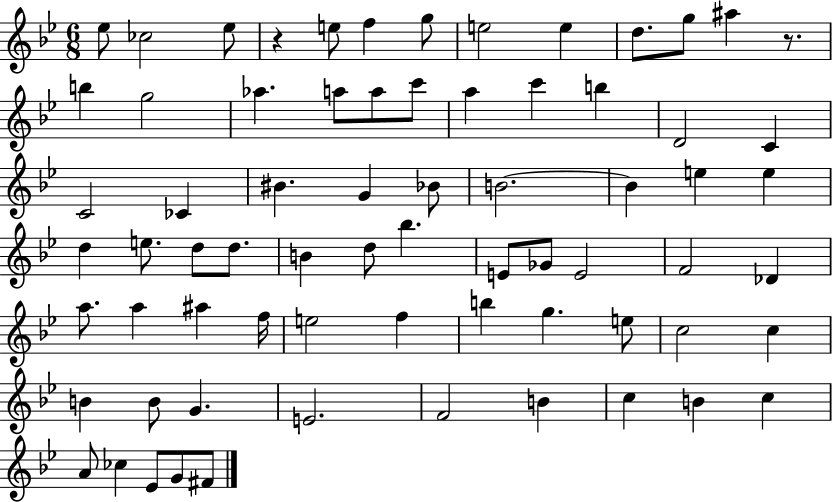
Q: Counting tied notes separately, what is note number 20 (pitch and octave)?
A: B5